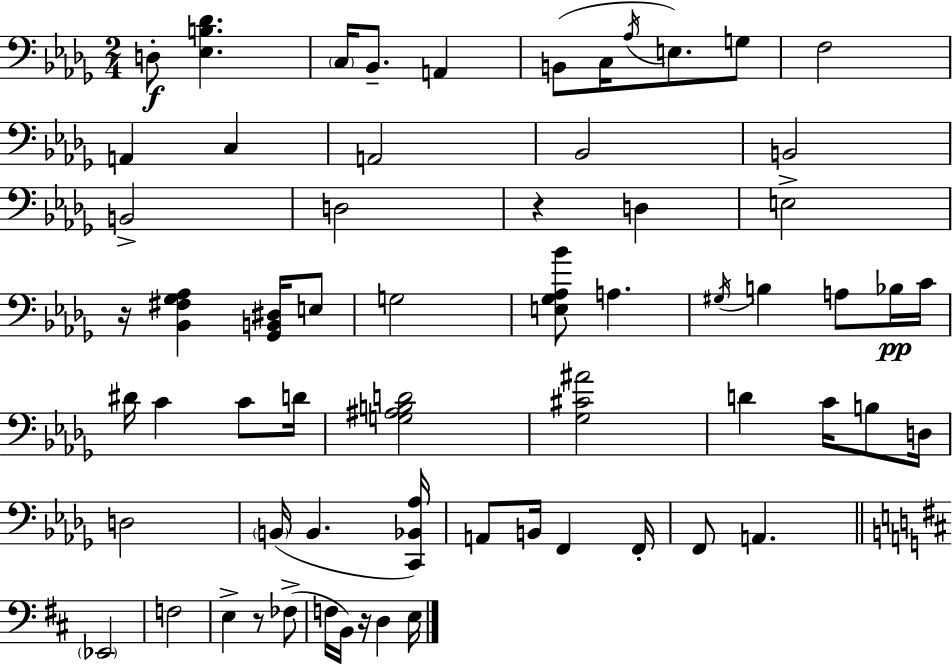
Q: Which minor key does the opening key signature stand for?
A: Bb minor